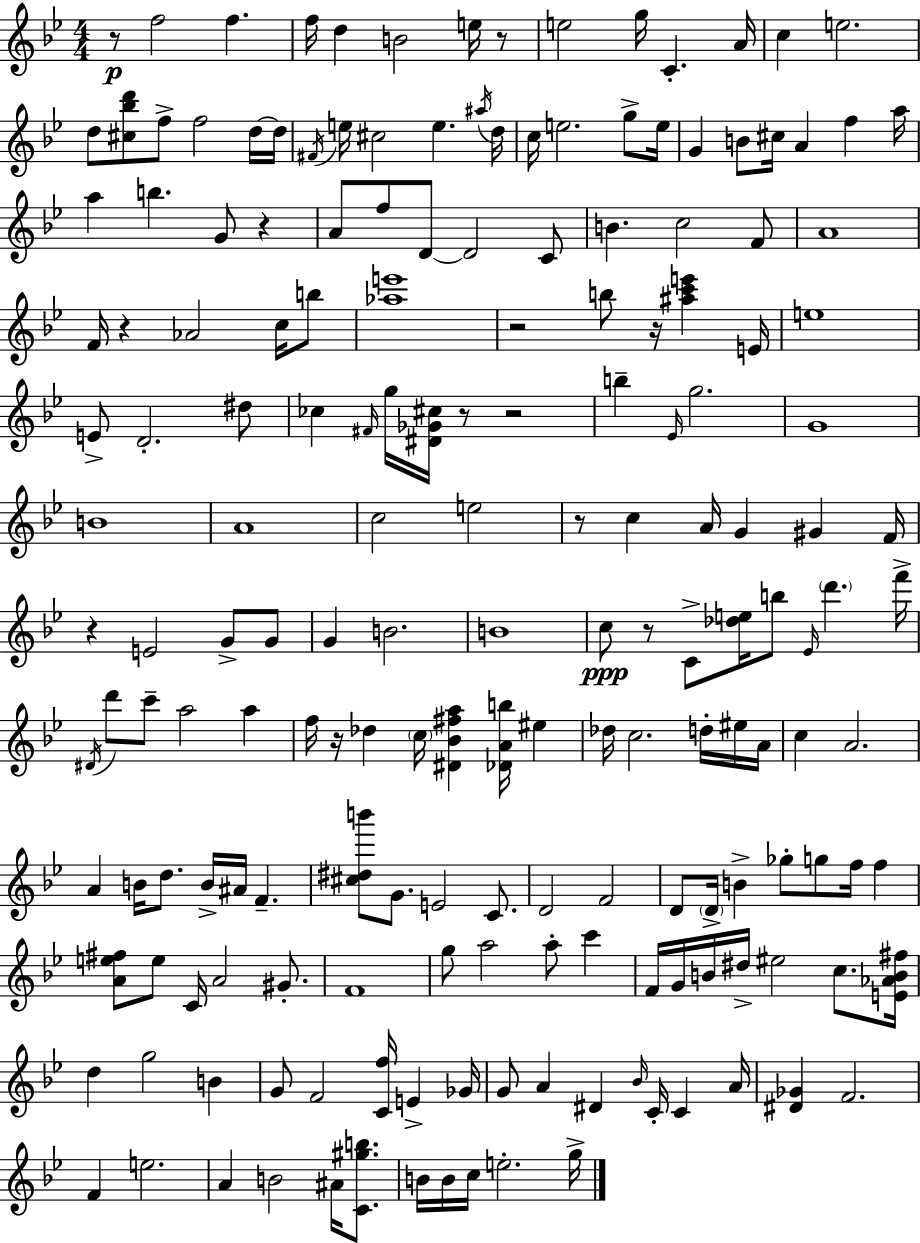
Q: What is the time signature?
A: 4/4